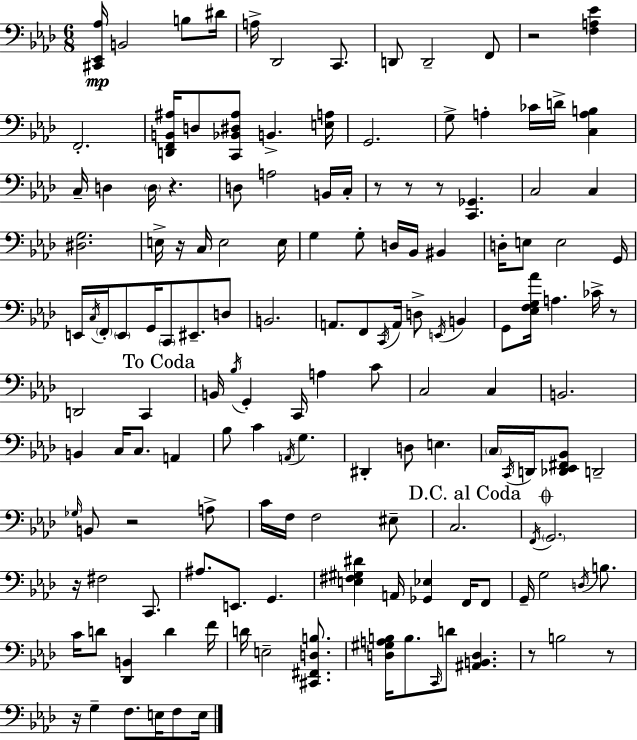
{
  \clef bass
  \numericTimeSignature
  \time 6/8
  \key aes \major
  <cis, ees, aes>16\mp b,2 b8 dis'16 | a16-> des,2 c,8. | d,8 d,2-- f,8 | r2 <f a ees'>4 | \break f,2.-. | <d, f, b, ais>16 d8 <c, bes, dis ais>8 b,4.-> <e a>16 | g,2. | g8-> a4-. ces'16 d'16-> <c a b>4 | \break c16-- d4 \parenthesize d16 r4. | d8 a2 b,16 c16-. | r8 r8 r8 <c, ges,>4. | c2 c4 | \break <dis g>2. | e16-> r16 c16 e2 e16 | g4 g8-. d16 bes,16 bis,4 | d16-. e8 e2 g,16 | \break e,16 \acciaccatura { c16 } \parenthesize f,16-. \parenthesize e,8 g,16 \parenthesize c,8 eis,8.-- d8 | b,2. | a,8. f,8 \acciaccatura { c,16 } a,16 d8-> \acciaccatura { e,16 } b,4 | g,8 <ees f g aes'>16 a4. ces'16-> r8 | \break d,2 c,4 | \once \override Score.RehearsalMark.break-visibility = #begin-of-line-invisible \once \override Score.RehearsalMark.self-alignment-X = #RIGHT \mark "To Coda" b,16 \acciaccatura { bes16 } g,4-. c,16 a4 c'8 | c2 c4 | b,2. | \break b,4 c16 c8. a,4 | bes8 c'4 \acciaccatura { a,16 } g4. | dis,4-. d8 e4. | \parenthesize c16 \acciaccatura { c,16 } d,16 <des, ees, fis, bes,>8 d,2-- | \break \grace { ges16 } b,8 r2 a8-> | c'16 f16 f2 eis8-- | c2. | \once \override Score.RehearsalMark.break-visibility = #begin-of-line-invisible \once \override Score.RehearsalMark.self-alignment-X = #RIGHT \mark "D.C. al Coda" \acciaccatura { f,16 } <>^\markup { \musicglyph "scripts.coda" } \parenthesize g,2. | \break r16 fis2 c,8. | ais8. e,8. g,4. | <e fis gis dis'>4 a,16 <ges, ees>4 f,16 f,8 | g,16-- g2 \acciaccatura { d16 } b8. | \break c'16 d'8 <des, b,>4 d'4 f'16 | d'16 e2-- <cis, fis, d b>8. | <d gis a b>16 b8. \grace { c,16 } d'8 <ais, b, d>4. | r8 b2 r8 | \break r16 g4-- f8. e16 f8 e16 | \bar "|."
}